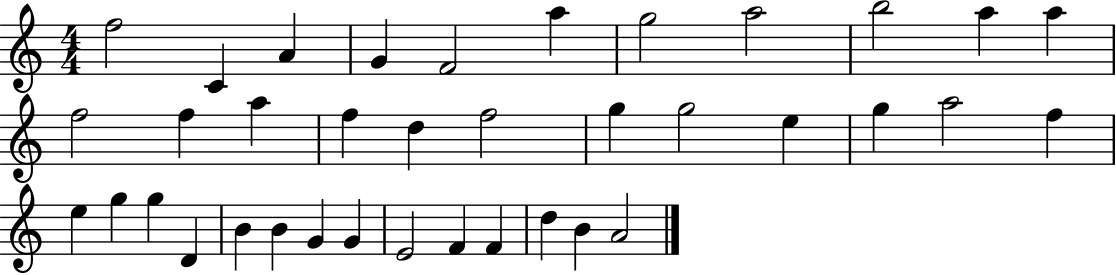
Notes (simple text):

F5/h C4/q A4/q G4/q F4/h A5/q G5/h A5/h B5/h A5/q A5/q F5/h F5/q A5/q F5/q D5/q F5/h G5/q G5/h E5/q G5/q A5/h F5/q E5/q G5/q G5/q D4/q B4/q B4/q G4/q G4/q E4/h F4/q F4/q D5/q B4/q A4/h